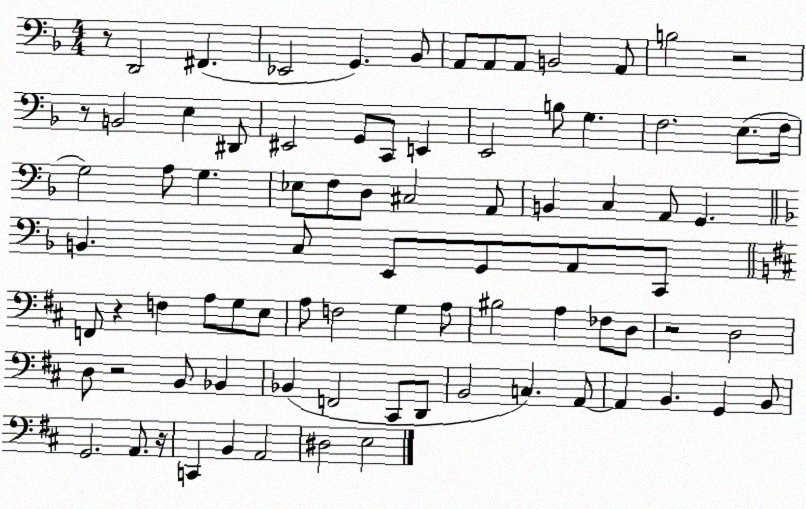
X:1
T:
M:4/4
L:1/8
K:F clef=bass
z D,,4 (^F,,3 | _E,,4 G,,3) B,, | A,, A,, A,, =B,,4 A,, | =B,4 z4 |
z =B,,4 E,2 ^D,, | ^E,,4 G,, C,, =E,,2 | E,,4 =B, G,3 | F,6 (E,3/2 F,/2 |
G,4) A, G,3 | _E, F, D, ^C,4 A,, | =B,,2 C,2 A,, G,,3 ||
K:F clef=bass
=B,,3 C, E,, G,, A,, C,, ||
K:Bm clef=bass
=F,, z2 =F,2 A, G, E, | A, =F,4 G,2 A, | ^B,4 A,2 _F, D, | z4 D,4 |
D, z4 B,, _B,,2 | (_B,,2 =F,,4 C,, D,, | B,,4 =C,3) A,,- | A,,2 B,,3 G,,2 B,, |
G,,6 A,,3/2 z/2 | =C,,2 B,,2 A,,4 | ^D,4 E,4 |]